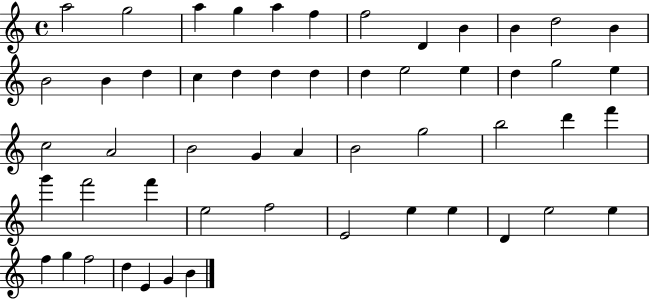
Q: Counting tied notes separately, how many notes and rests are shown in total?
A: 53